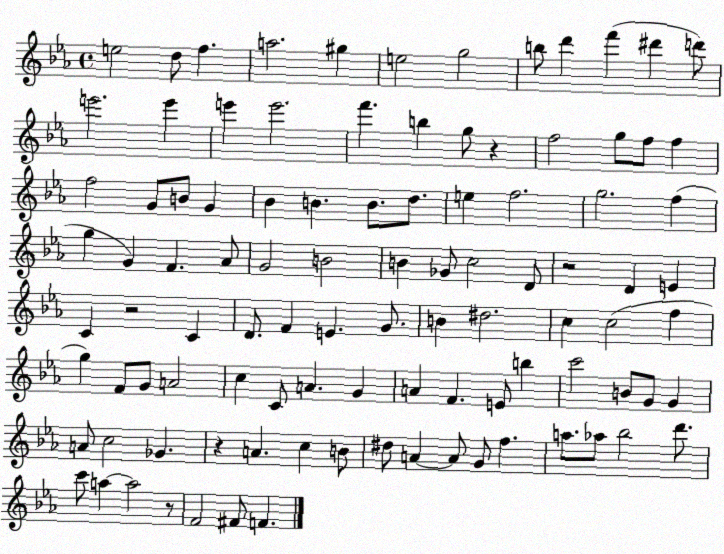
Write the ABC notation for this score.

X:1
T:
M:C
L:1/8
K:Eb
=e4 d f3 | =a6 ^g2 | =e4 g4 | =b d'2 (f'2 ^d'2 =d') |
=e'6 =e'2 | =e'2 =e'6 | f'3 =b2 g z2 | f4 g f f2 |
f4 G =B G2 | B2 =B3 =B3/2 d3/2 | =e2 f6 | g6 (f2 |
g2 G2) F3 A | G4 =B4 | =B2 _G c4 D | z4 D2 =E2 |
C2 z4 C2 | D3/2 F2 =E3 G3/2 | =B2 ^d6 | c2 (c4 f2 |
g2) F G =A4 | c2 C =A3 G2 | =A2 F3 =E =b2 | c'4 =B G G2 |
=A c4 _G3 | z2 =A3 c2 =B | ^d =A2- =A G f3 | =a3/2 _a b4 d'3/2 |
c' =a2- =a4 z | F4 ^F =F3 |]